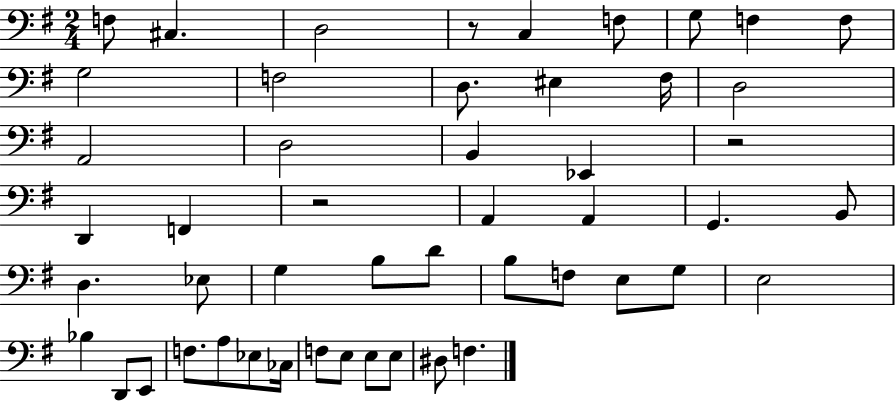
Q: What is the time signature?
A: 2/4